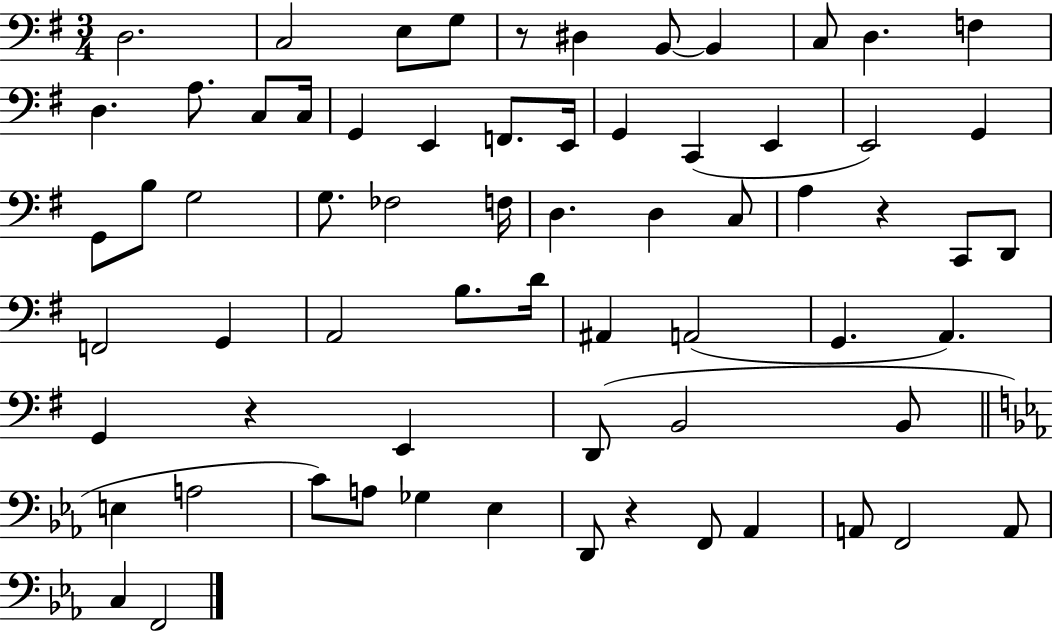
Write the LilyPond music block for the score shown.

{
  \clef bass
  \numericTimeSignature
  \time 3/4
  \key g \major
  d2. | c2 e8 g8 | r8 dis4 b,8~ b,4 | c8 d4. f4 | \break d4. a8. c8 c16 | g,4 e,4 f,8. e,16 | g,4 c,4( e,4 | e,2) g,4 | \break g,8 b8 g2 | g8. fes2 f16 | d4. d4 c8 | a4 r4 c,8 d,8 | \break f,2 g,4 | a,2 b8. d'16 | ais,4 a,2( | g,4. a,4.) | \break g,4 r4 e,4 | d,8( b,2 b,8 | \bar "||" \break \key ees \major e4 a2 | c'8) a8 ges4 ees4 | d,8 r4 f,8 aes,4 | a,8 f,2 a,8 | \break c4 f,2 | \bar "|."
}